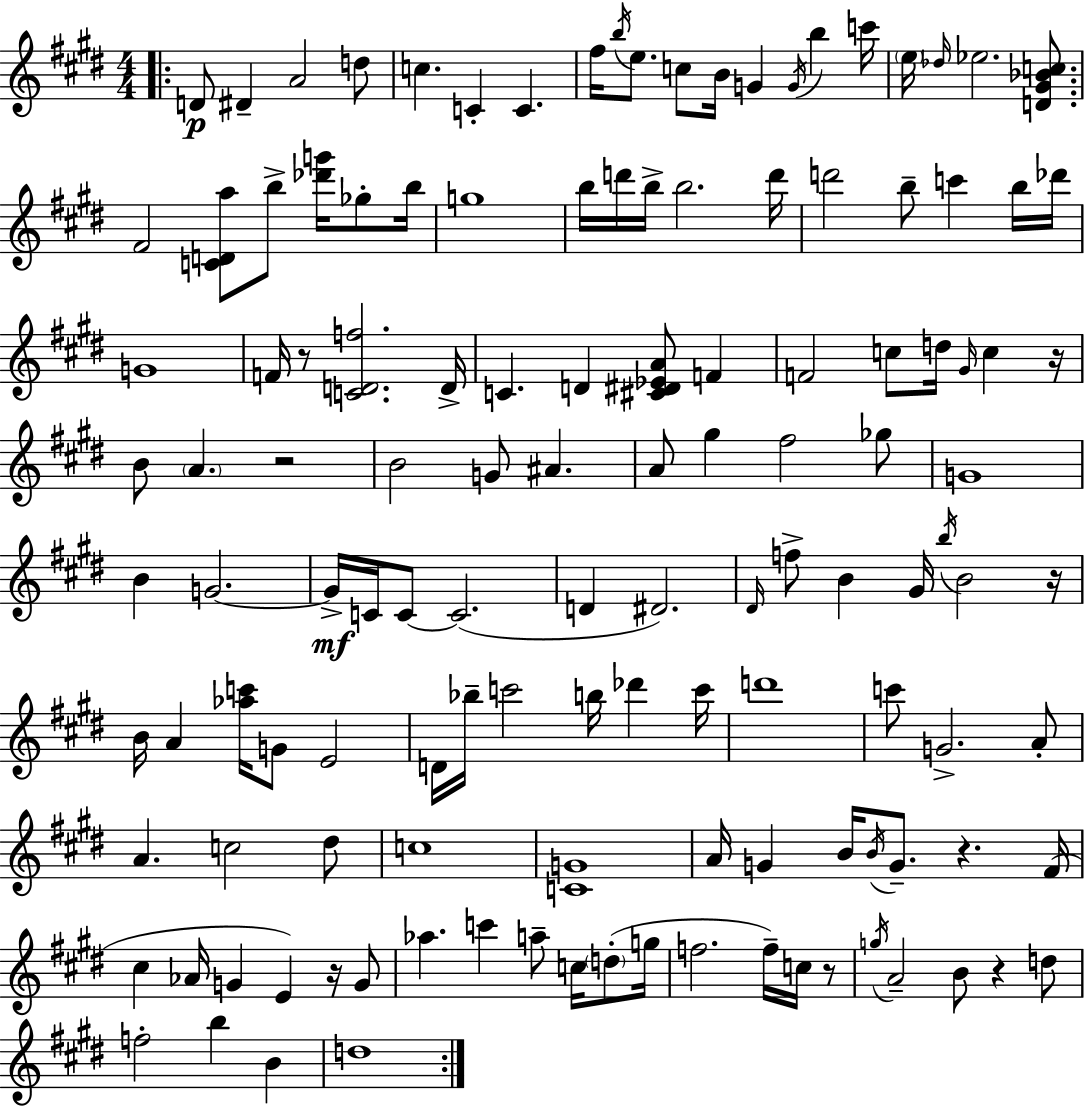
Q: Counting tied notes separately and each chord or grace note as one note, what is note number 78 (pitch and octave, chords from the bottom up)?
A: G4